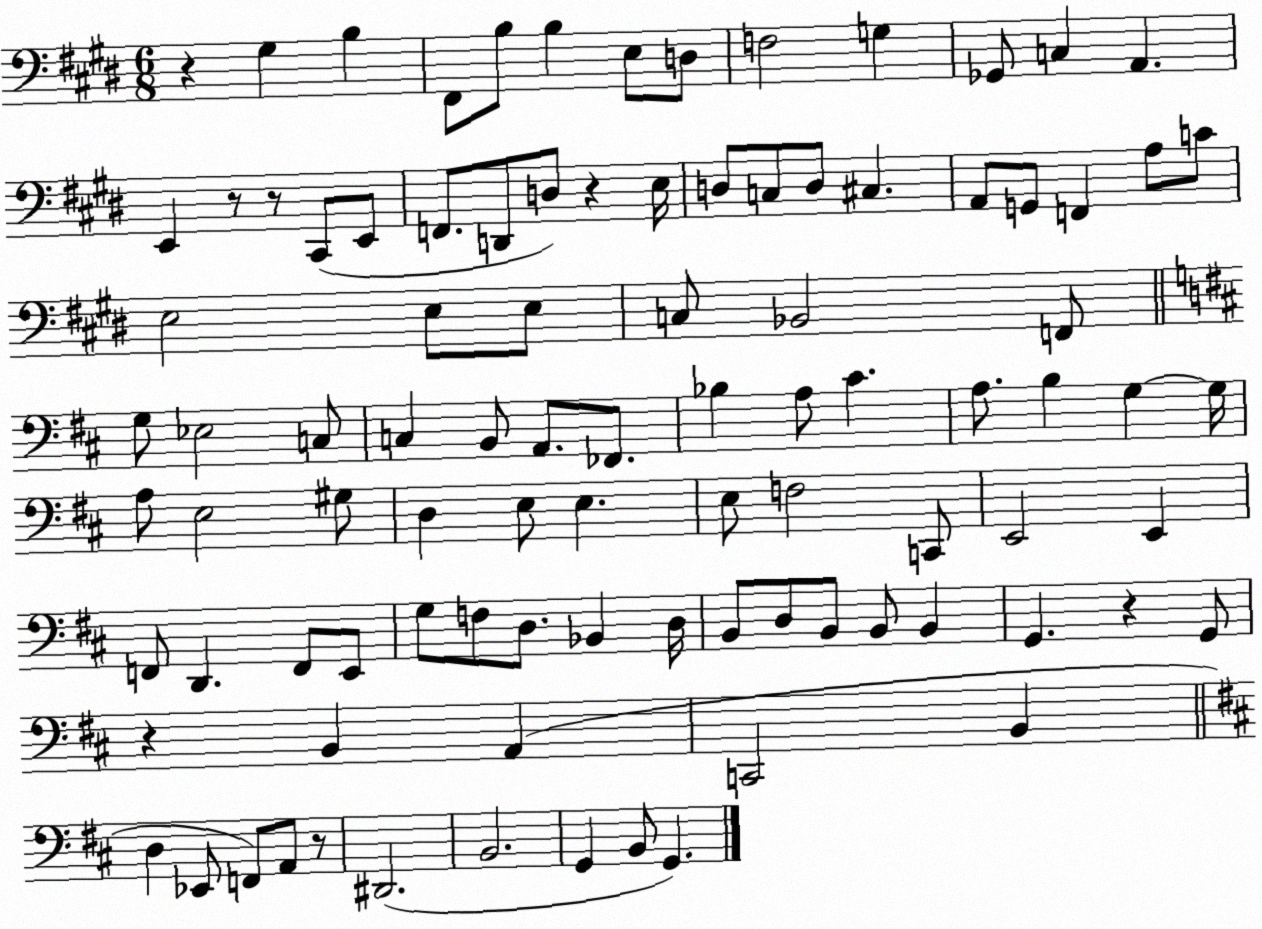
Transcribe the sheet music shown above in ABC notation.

X:1
T:
M:6/8
L:1/8
K:E clef=bass
z2 G,2 B,2 | F,, B, B,2 E, =D, | =F,4 =G,2 | _G,, =C,2 A,,3 |
E,,2 z z (C,, E,, | =F,,3/2 =D,, =D,) z2 E,/2 | =D, =C, =D, ^C,3 | A,, =G,, =F,,2 A, =C |
E,4 E, E, | =C, _B,,4 =F,, ||
K:D clef=bass
G, _E,4 =C, | =C,2 B,, A,,3/2 _F,,3/2 | _B,2 A, C3 | A,3/2 B,2 G,2- G,/2 |
A, E,4 ^G, | D,2 E, E,3 | E, =F,4 =C,, | E,,4 E,,2 |
=F,, D,,3 =F,, E,, | G, =F, D,3/2 _B,,2 D,/2 | B,, D, B,, B,, B,,2 | G,,3 z2 G,, |
z2 B,,2 (A,,2 | =C,,4 B,,2 ||
K:D clef=bass
D,2 _E,, =F,,) A,, z | (^D,,6 | B,,6 | G,,2 B,, G,,3) |]